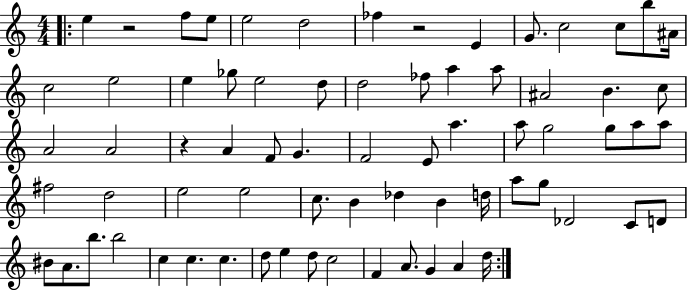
E5/q R/h F5/e E5/e E5/h D5/h Fb5/q R/h E4/q G4/e. C5/h C5/e B5/e A#4/s C5/h E5/h E5/q Gb5/e E5/h D5/e D5/h Fb5/e A5/q A5/e A#4/h B4/q. C5/e A4/h A4/h R/q A4/q F4/e G4/q. F4/h E4/e A5/q. A5/e G5/h G5/e A5/e A5/e F#5/h D5/h E5/h E5/h C5/e. B4/q Db5/q B4/q D5/s A5/e G5/e Db4/h C4/e D4/e B#4/e A4/e. B5/e. B5/h C5/q C5/q. C5/q. D5/e E5/q D5/e C5/h F4/q A4/e. G4/q A4/q D5/s